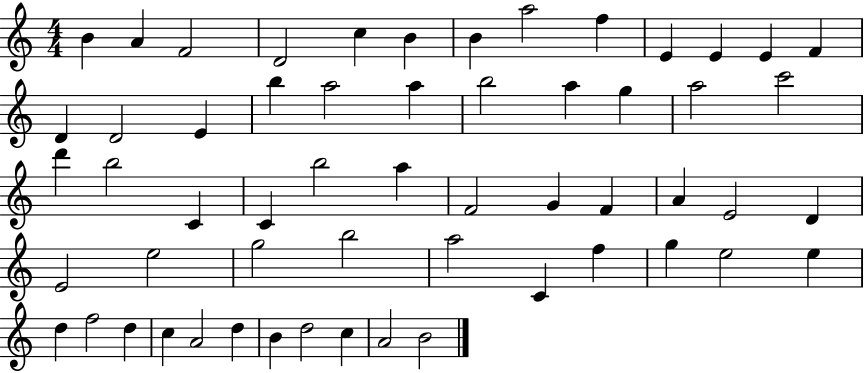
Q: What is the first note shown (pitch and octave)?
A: B4